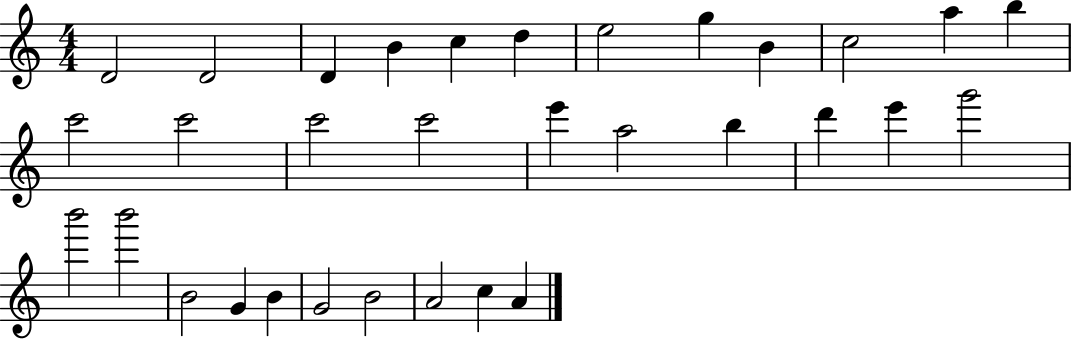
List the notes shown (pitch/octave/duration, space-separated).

D4/h D4/h D4/q B4/q C5/q D5/q E5/h G5/q B4/q C5/h A5/q B5/q C6/h C6/h C6/h C6/h E6/q A5/h B5/q D6/q E6/q G6/h B6/h B6/h B4/h G4/q B4/q G4/h B4/h A4/h C5/q A4/q